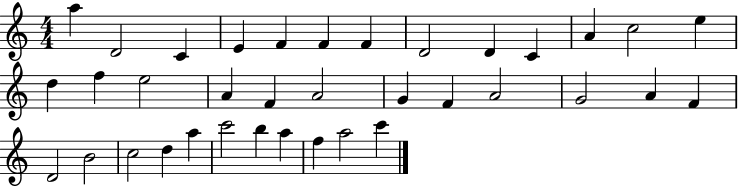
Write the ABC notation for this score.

X:1
T:
M:4/4
L:1/8
K:C
a2 D4 C2 | E2 F2 F2 F2 | D4 D2 C2 | A2 c4 e2 |
d2 f2 e4 | A2 F2 A4 | G2 F2 A4 | G4 A2 F2 |
D4 B4 | c4 d2 a2 | c'4 b2 a2 | f2 a4 c'2 |]